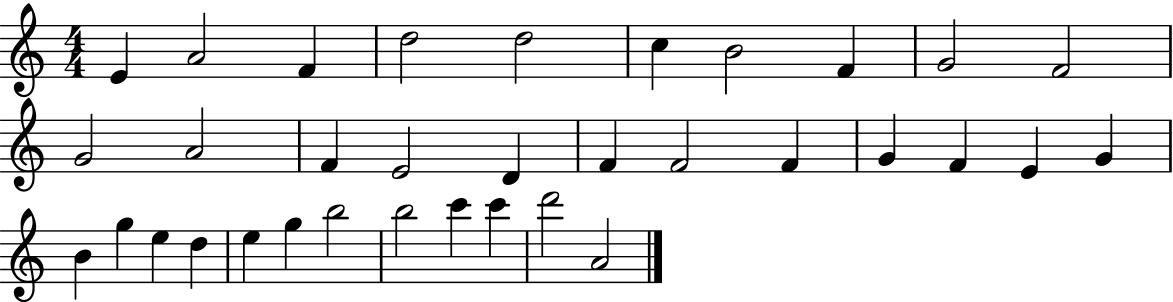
E4/q A4/h F4/q D5/h D5/h C5/q B4/h F4/q G4/h F4/h G4/h A4/h F4/q E4/h D4/q F4/q F4/h F4/q G4/q F4/q E4/q G4/q B4/q G5/q E5/q D5/q E5/q G5/q B5/h B5/h C6/q C6/q D6/h A4/h